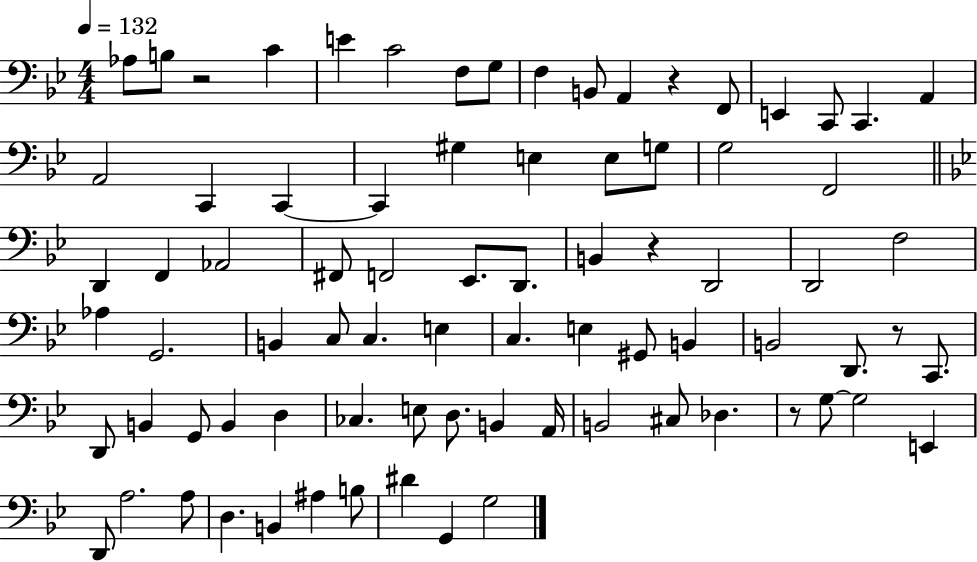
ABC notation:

X:1
T:
M:4/4
L:1/8
Q:1/4=132
K:Bb clef=bass
_A, =B, z4 C2 | =E2 C4 F, G, | F,2 =B,, A,,2 z2 F,, | =E,,2 C,, C,,3 A,,2 |
A,,4 C,,2 C,,2- | C,,2 ^G,2 =E,2 =E, =G, | G,4 F,,4 ||
K:Bb clef=bass
D,,2 F,,2 _A,,4 | ^F,, =F,,4 E,,3/2 D,,3/2 | =B,,2 z2 D,,4 | D,,4 F,4 |
_A,2 G,,6 | =B,,2 C, C,3 =E,2 | C,3 =E,2 ^G,, =B,,2 | =B,,4 D,,3/2 z C,,3/2 |
D,, =B,,2 G,, =B,,2 D,2 | _C,3 =E, D,3/2 =B,,2 A,,/2 | =B,,4 ^C, _D,3 | z G,- G,4 =E,,2 |
D,, A,6 A, | D,3 =B,,2 ^A,2 =B, | ^D2 G,,2 G,4 |]